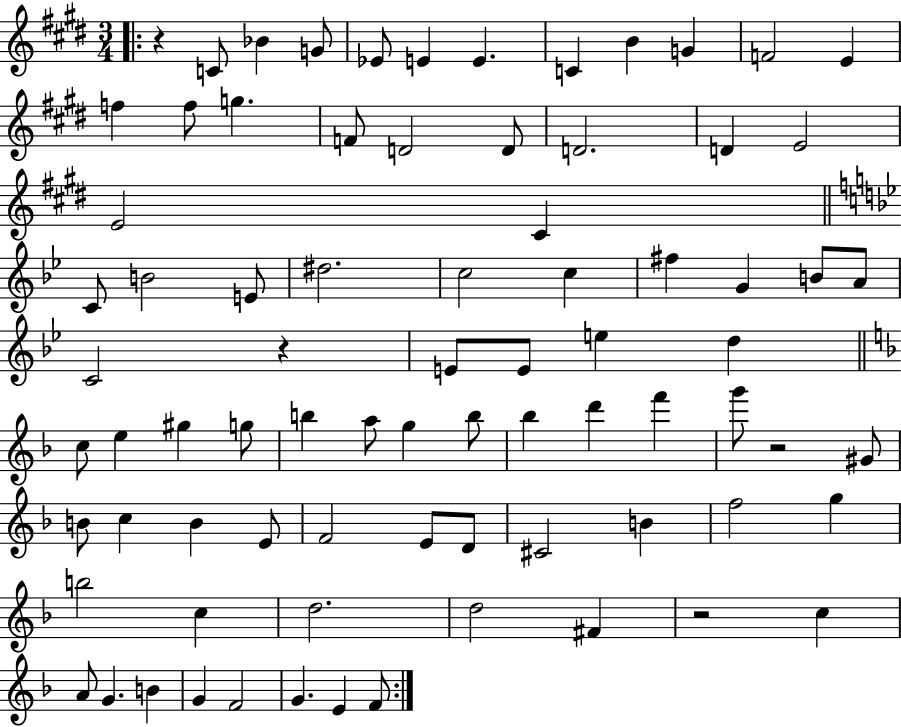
X:1
T:
M:3/4
L:1/8
K:E
|: z2 =C _B2 =G | _E =E2 =E3 | =C2 B2 =G2 | =F4 E2 |
=f2 =f =g3 | =F =D4 =D | =D6 | =D2 E4 |
E4 C2 ||
K:Gm
C =B4 =E | ^d6 | c4 c2 | ^f2 G2 =B A |
C4 z2 | =E =E =e2 d2 ||
K:Dm
c e2 ^g2 =g | =b2 a g2 =b | b2 d'2 f'2 | g' z4 ^G |
=B c2 =B2 E | F4 E D | ^C4 =B2 | f4 g2 |
=b4 c2 | d6 | d4 ^F2 | z4 c2 |
A G3 =B2 | G2 F4 | G3 E2 F :|